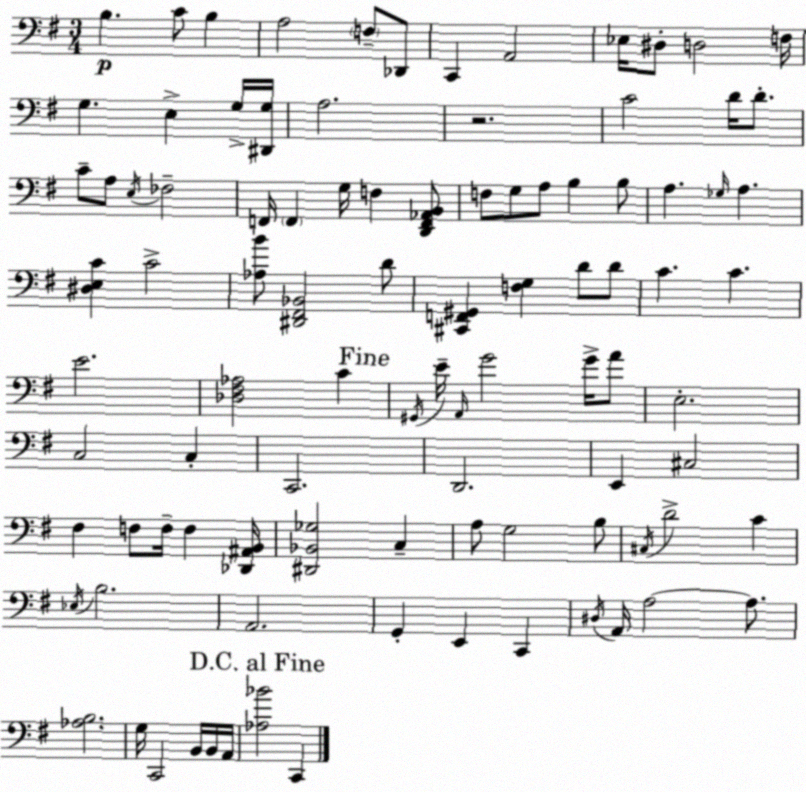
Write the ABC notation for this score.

X:1
T:
M:3/4
L:1/8
K:Em clef=bass
!p!B,3 C B,2 | A,4 !tenuto!=F, _D,, | C,,2 A,,4 | _E,/2 .^D, =D,4 =F,/2 |
G,3 !accent!E,2 !accent!G,/2 [^D,,G,]/2 | A,6 | z6 | C4 D/2 .D3/2 |
!tenuto!C A, {/E,/2} !tenuto!_F,4 | =F,,/2 =F,,2 G,/2 =F,2 [D,,=F,,_A,,B,,] | =F, G, A, B,2 B, | A,3 {_G,/2} A,3 |
[^D,E,C]2 !accent!C4 | [_A,B] [^D,,F,,_B,,]4 =D | [^C,,=F,,^G,,]2 [=F,=G,]2 D D | C3 C3 |
E6 | [_D,F,_A,]4 C2 "^Fine"| {/^G,,/2} !tenuto!E/2 {A,,/2} =G4 !accent!=G/2 A | .E,6 |
C,4 .C,2 | C,,6 | D,,6 | E,,2 ^C,4 |
F,2 =F, !tenuto!=F,/2 =F,2 [_D,,^A,,B,,]/2 | [^D,,_B,,_G,]4 !tenuto!C,2 | A, G,4 B, | {/^C,/2} !accent!D4 =C2 |
{/_E,/2} B,6 | A,,6 | .G,,2 E,,2 C,,2 | {/^D,/2} A,,/2 A,4- A,3/2 |
[_A,B,]6 | G,/2 C,,4 B,,/2 B,,/2 A,,/2 | [_A,_B]4 C,,2 "^D.C. al Fine"|]